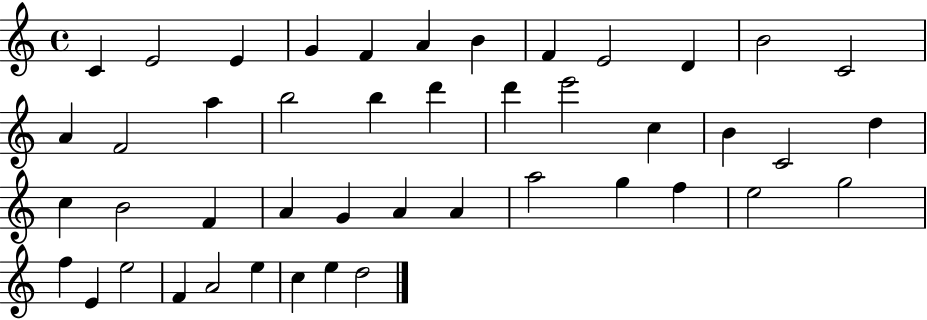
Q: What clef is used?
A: treble